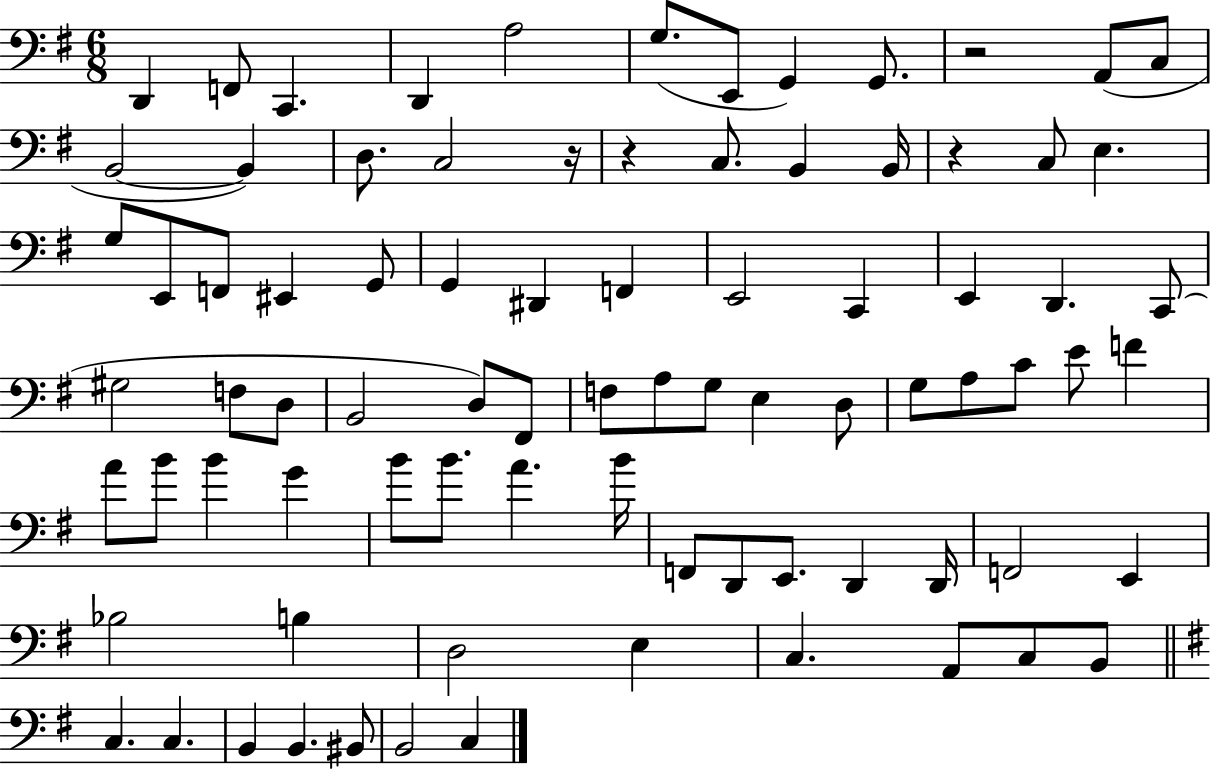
{
  \clef bass
  \numericTimeSignature
  \time 6/8
  \key g \major
  d,4 f,8 c,4. | d,4 a2 | g8.( e,8 g,4) g,8. | r2 a,8( c8 | \break b,2~ b,4) | d8. c2 r16 | r4 c8. b,4 b,16 | r4 c8 e4. | \break g8 e,8 f,8 eis,4 g,8 | g,4 dis,4 f,4 | e,2 c,4 | e,4 d,4. c,8( | \break gis2 f8 d8 | b,2 d8) fis,8 | f8 a8 g8 e4 d8 | g8 a8 c'8 e'8 f'4 | \break a'8 b'8 b'4 g'4 | b'8 b'8. a'4. b'16 | f,8 d,8 e,8. d,4 d,16 | f,2 e,4 | \break bes2 b4 | d2 e4 | c4. a,8 c8 b,8 | \bar "||" \break \key e \minor c4. c4. | b,4 b,4. bis,8 | b,2 c4 | \bar "|."
}